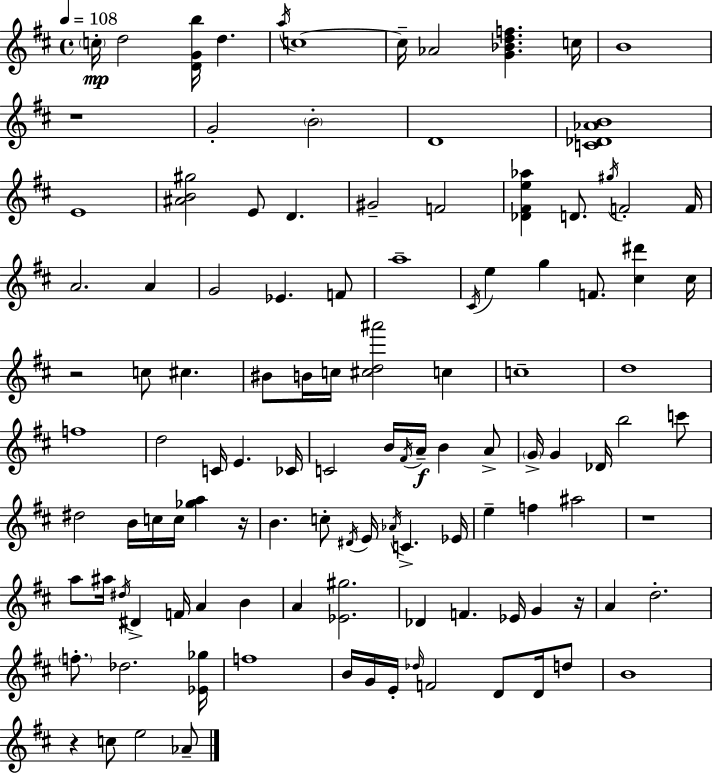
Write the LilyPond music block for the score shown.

{
  \clef treble
  \time 4/4
  \defaultTimeSignature
  \key d \major
  \tempo 4 = 108
  \parenthesize c''16-.\mp d''2 <d' g' b''>16 d''4. | \acciaccatura { a''16 } c''1~ | c''16-- aes'2 <g' bes' d'' f''>4. c''16 | b'1 | \break r1 | g'2-. \parenthesize b'2-. | d'1 | <c' des' aes' b'>1 | \break e'1 | <ais' b' gis''>2 e'8 d'4. | gis'2-- f'2 | <des' fis' e'' aes''>4 d'8. \acciaccatura { gis''16 } f'2-. f'16 | \break a'2. a'4 | g'2 ees'4. f'8 | a''1-- | \acciaccatura { cis'16 } e''4 g''4 f'8. <cis'' dis'''>4 cis''16 | \break r2 c''8 cis''4. | bis'8 b'16 c''16 <cis'' d'' ais'''>2 c''4 | c''1-- | d''1 | \break f''1 | d''2 c'16 e'4. ces'16 | c'2 b'16 \acciaccatura { fis'16 } a'16--\f b'4 a'8-> | \parenthesize g'16-> g'4 des'16 b''2 c'''8 | \break dis''2 b'16 c''16 c''16 <ges'' a''>4 r16 | b'4. c''8-. \acciaccatura { dis'16 } e'16 \acciaccatura { aes'16 } c'4.-> ees'16 | e''4-- f''4 ais''2 | r1 | \break a''8 ais''16 \acciaccatura { dis''16 } dis'4-> f'16 a'4 b'4 | a'4 <ees' gis''>2. | des'4 f'4. ees'16 g'4 r16 | a'4 d''2.-. | \break \parenthesize f''8.-. des''2. <ees' ges''>16 | f''1 | b'16 g'16 e'16-. \grace { des''16 } f'2 d'8 d'16 d''8 | b'1 | \break r4 c''8 e''2 aes'8-- | \bar "|."
}